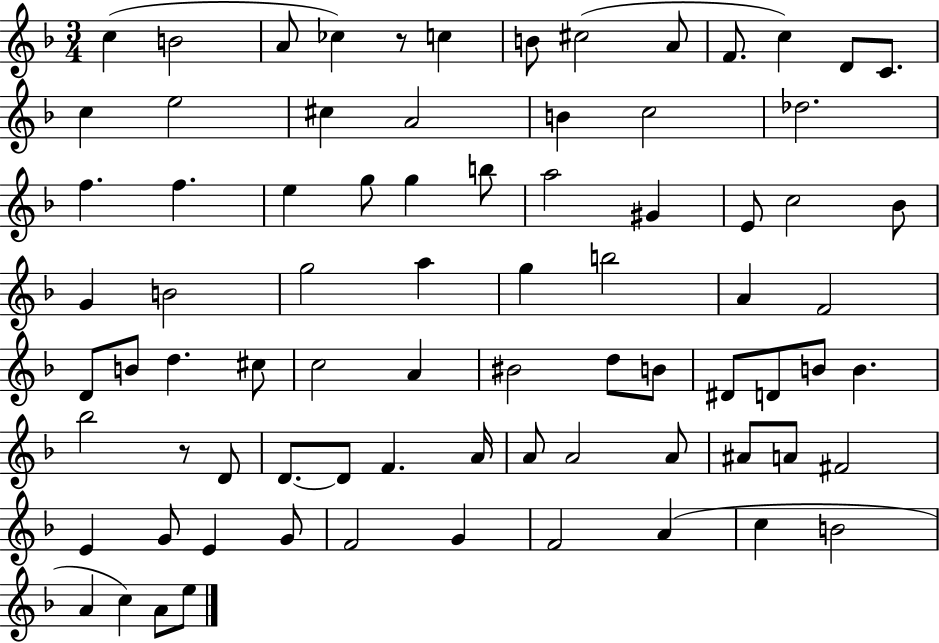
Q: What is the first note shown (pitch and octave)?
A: C5